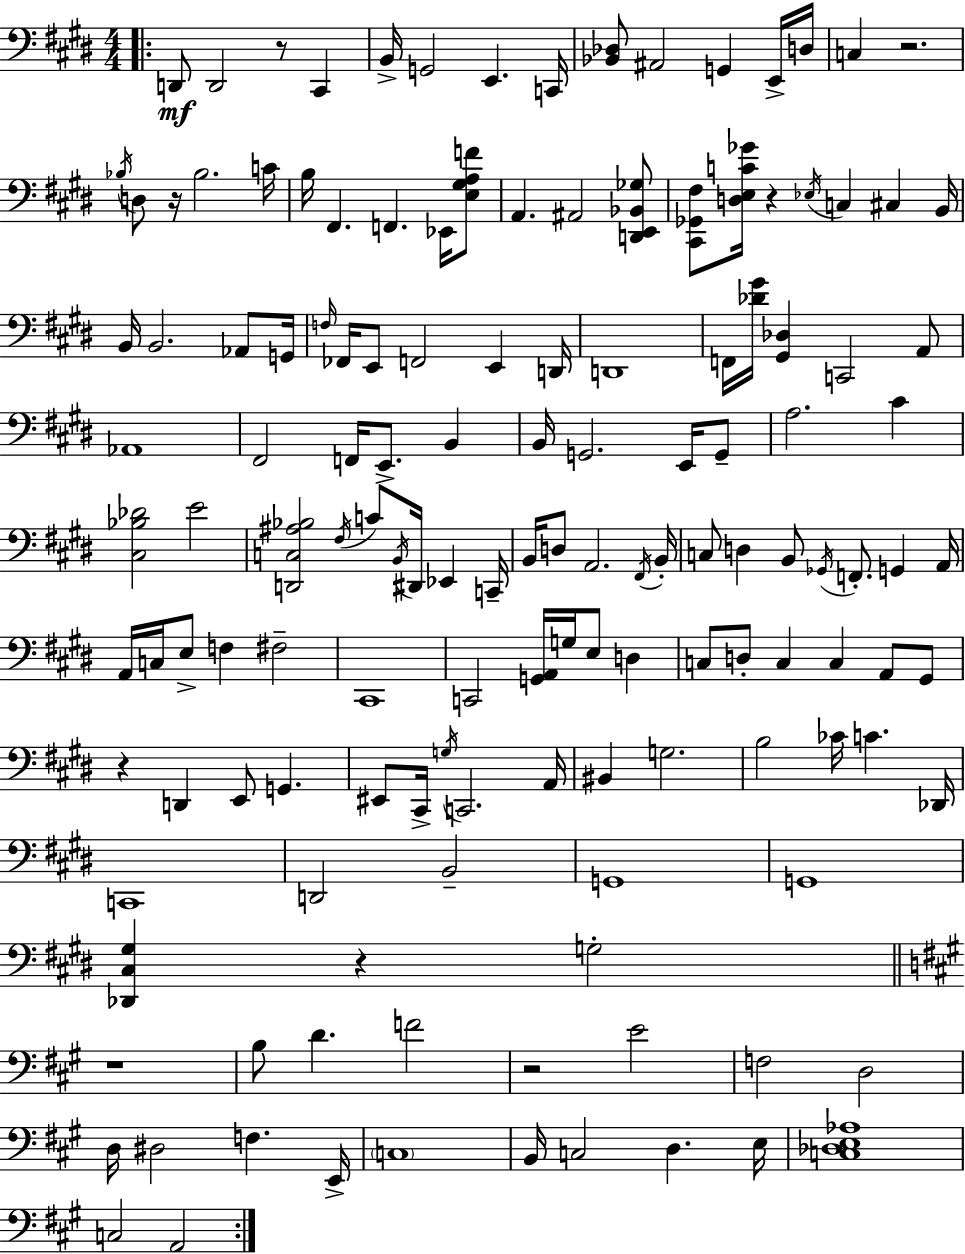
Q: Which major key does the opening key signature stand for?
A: E major